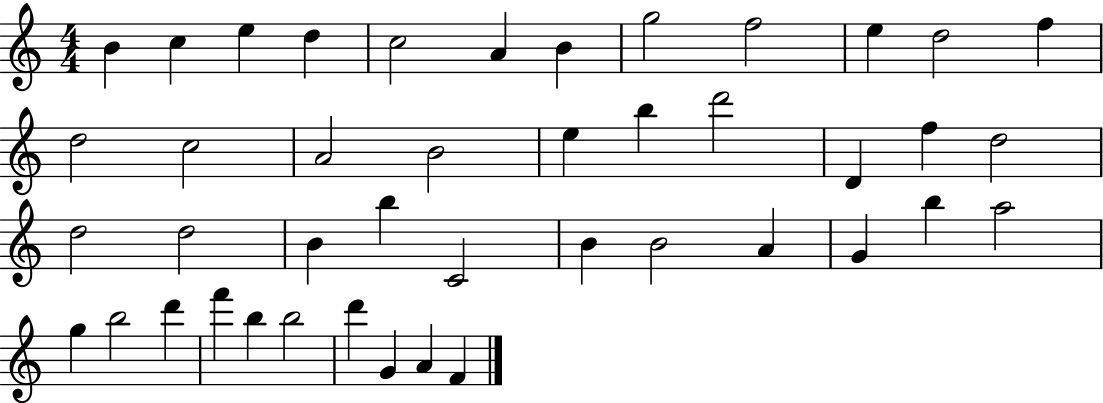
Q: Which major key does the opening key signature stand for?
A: C major